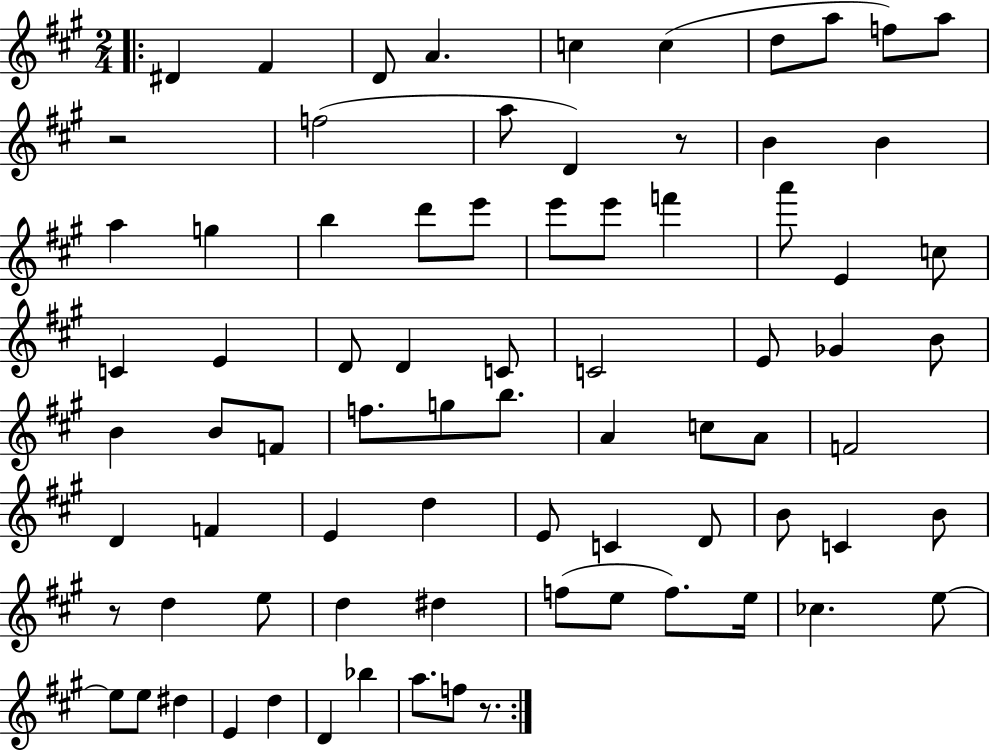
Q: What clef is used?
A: treble